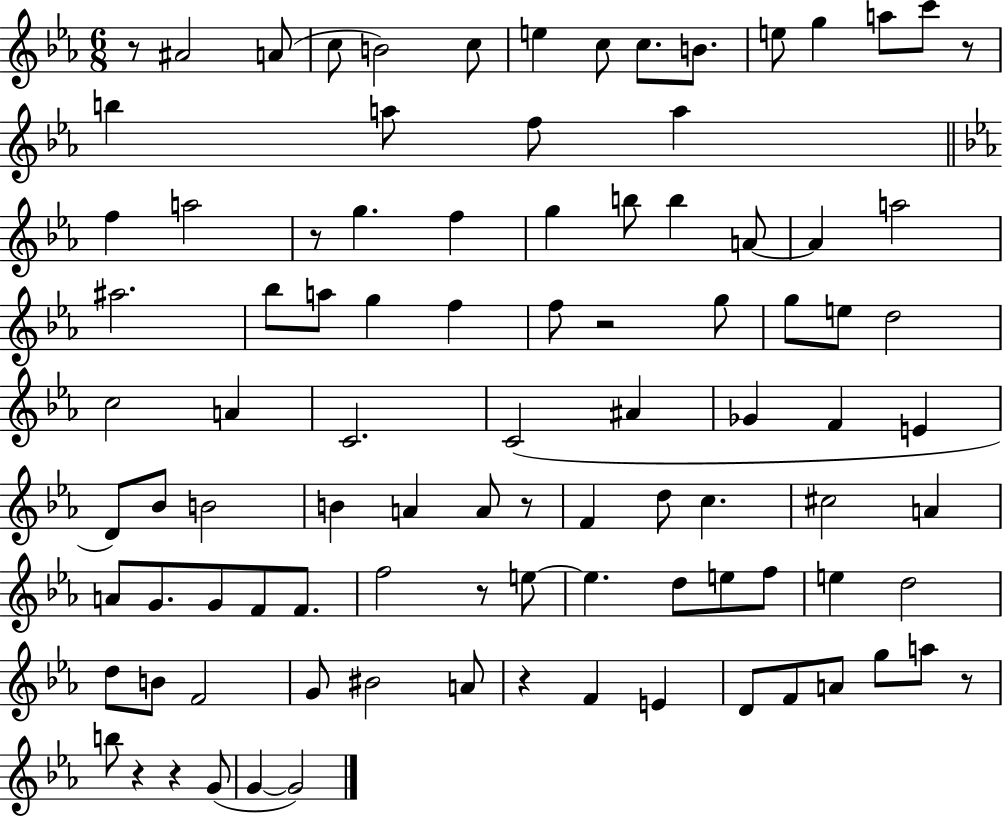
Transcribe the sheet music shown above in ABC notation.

X:1
T:
M:6/8
L:1/8
K:Eb
z ^A4 (=A | c =B4) c | =e2 c c3/2 =B3/2 | =e g2 =a c' z |
=b2 =a f =a2 ||
K:Eb
f2 =a4 | z g3 f2 | g2 =b =b2 =A- | =A2 =a4 |
^a6 | b =a g2 f2 | f z4 g | g =e d4 |
c4 =A2 | C6 | (C4 ^A2 | _G2 F2 =E2 |
D) B =B4 | =B2 =A2 =A z | F2 d c3 | ^c4 =A2 |
=A G3/2 G F F3/2 | f4 z =e- | =e3 d =e f | =e2 d4 |
d =B F4 | G ^B4 =A | z2 F2 =E2 | D F =A g =a z |
=b z2 z2 (G | G2- G4) |]